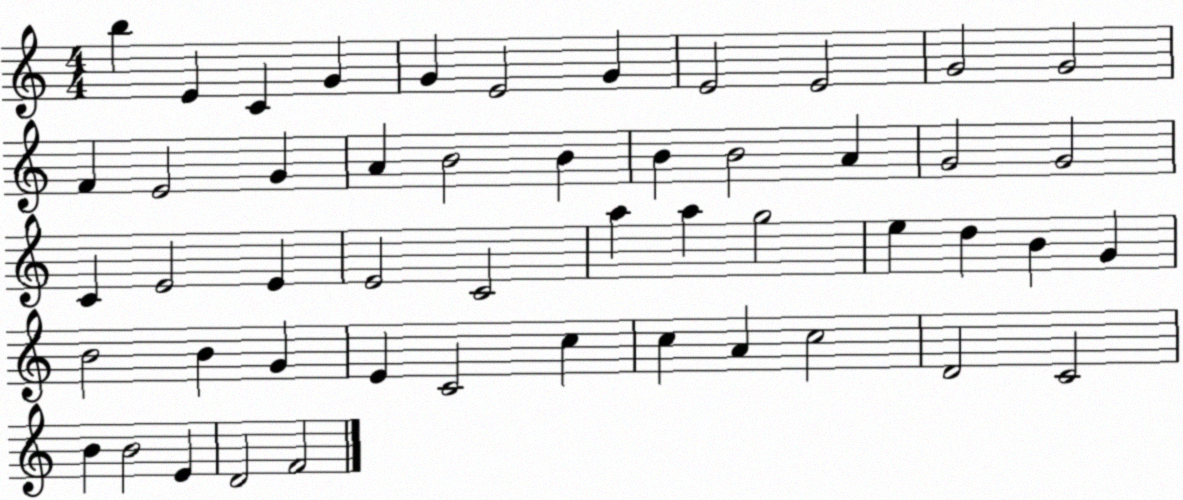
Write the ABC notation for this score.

X:1
T:
M:4/4
L:1/8
K:C
b2 E2 C2 G2 | G2 E4 G2 | E4 E4 | G4 G4 |
F2 E4 G2 | A2 B4 B2 | B2 B4 A2 | G4 G4 |
C2 E4 E2 | E4 C4 | a2 a2 g4 | e2 d2 B2 G2 |
B4 B2 G2 | E2 C4 c2 | c2 A2 c4 | D4 C4 |
B2 B4 E2 | D4 F4 |]